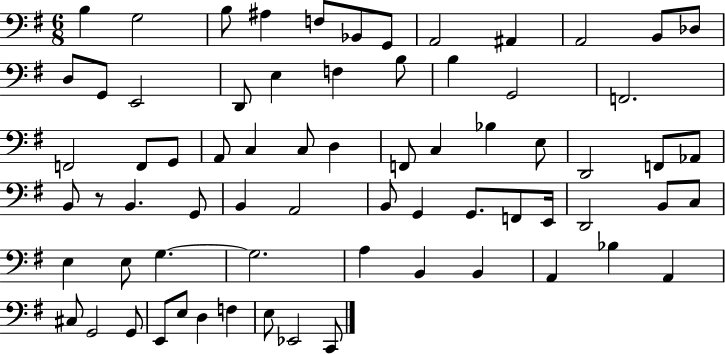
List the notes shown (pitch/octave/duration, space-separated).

B3/q G3/h B3/e A#3/q F3/e Bb2/e G2/e A2/h A#2/q A2/h B2/e Db3/e D3/e G2/e E2/h D2/e E3/q F3/q B3/e B3/q G2/h F2/h. F2/h F2/e G2/e A2/e C3/q C3/e D3/q F2/e C3/q Bb3/q E3/e D2/h F2/e Ab2/e B2/e R/e B2/q. G2/e B2/q A2/h B2/e G2/q G2/e. F2/e E2/s D2/h B2/e C3/e E3/q E3/e G3/q. G3/h. A3/q B2/q B2/q A2/q Bb3/q A2/q C#3/e G2/h G2/e E2/e E3/e D3/q F3/q E3/e Eb2/h C2/e